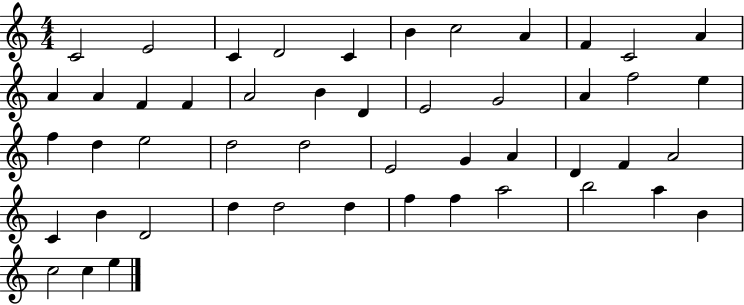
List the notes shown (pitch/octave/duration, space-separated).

C4/h E4/h C4/q D4/h C4/q B4/q C5/h A4/q F4/q C4/h A4/q A4/q A4/q F4/q F4/q A4/h B4/q D4/q E4/h G4/h A4/q F5/h E5/q F5/q D5/q E5/h D5/h D5/h E4/h G4/q A4/q D4/q F4/q A4/h C4/q B4/q D4/h D5/q D5/h D5/q F5/q F5/q A5/h B5/h A5/q B4/q C5/h C5/q E5/q